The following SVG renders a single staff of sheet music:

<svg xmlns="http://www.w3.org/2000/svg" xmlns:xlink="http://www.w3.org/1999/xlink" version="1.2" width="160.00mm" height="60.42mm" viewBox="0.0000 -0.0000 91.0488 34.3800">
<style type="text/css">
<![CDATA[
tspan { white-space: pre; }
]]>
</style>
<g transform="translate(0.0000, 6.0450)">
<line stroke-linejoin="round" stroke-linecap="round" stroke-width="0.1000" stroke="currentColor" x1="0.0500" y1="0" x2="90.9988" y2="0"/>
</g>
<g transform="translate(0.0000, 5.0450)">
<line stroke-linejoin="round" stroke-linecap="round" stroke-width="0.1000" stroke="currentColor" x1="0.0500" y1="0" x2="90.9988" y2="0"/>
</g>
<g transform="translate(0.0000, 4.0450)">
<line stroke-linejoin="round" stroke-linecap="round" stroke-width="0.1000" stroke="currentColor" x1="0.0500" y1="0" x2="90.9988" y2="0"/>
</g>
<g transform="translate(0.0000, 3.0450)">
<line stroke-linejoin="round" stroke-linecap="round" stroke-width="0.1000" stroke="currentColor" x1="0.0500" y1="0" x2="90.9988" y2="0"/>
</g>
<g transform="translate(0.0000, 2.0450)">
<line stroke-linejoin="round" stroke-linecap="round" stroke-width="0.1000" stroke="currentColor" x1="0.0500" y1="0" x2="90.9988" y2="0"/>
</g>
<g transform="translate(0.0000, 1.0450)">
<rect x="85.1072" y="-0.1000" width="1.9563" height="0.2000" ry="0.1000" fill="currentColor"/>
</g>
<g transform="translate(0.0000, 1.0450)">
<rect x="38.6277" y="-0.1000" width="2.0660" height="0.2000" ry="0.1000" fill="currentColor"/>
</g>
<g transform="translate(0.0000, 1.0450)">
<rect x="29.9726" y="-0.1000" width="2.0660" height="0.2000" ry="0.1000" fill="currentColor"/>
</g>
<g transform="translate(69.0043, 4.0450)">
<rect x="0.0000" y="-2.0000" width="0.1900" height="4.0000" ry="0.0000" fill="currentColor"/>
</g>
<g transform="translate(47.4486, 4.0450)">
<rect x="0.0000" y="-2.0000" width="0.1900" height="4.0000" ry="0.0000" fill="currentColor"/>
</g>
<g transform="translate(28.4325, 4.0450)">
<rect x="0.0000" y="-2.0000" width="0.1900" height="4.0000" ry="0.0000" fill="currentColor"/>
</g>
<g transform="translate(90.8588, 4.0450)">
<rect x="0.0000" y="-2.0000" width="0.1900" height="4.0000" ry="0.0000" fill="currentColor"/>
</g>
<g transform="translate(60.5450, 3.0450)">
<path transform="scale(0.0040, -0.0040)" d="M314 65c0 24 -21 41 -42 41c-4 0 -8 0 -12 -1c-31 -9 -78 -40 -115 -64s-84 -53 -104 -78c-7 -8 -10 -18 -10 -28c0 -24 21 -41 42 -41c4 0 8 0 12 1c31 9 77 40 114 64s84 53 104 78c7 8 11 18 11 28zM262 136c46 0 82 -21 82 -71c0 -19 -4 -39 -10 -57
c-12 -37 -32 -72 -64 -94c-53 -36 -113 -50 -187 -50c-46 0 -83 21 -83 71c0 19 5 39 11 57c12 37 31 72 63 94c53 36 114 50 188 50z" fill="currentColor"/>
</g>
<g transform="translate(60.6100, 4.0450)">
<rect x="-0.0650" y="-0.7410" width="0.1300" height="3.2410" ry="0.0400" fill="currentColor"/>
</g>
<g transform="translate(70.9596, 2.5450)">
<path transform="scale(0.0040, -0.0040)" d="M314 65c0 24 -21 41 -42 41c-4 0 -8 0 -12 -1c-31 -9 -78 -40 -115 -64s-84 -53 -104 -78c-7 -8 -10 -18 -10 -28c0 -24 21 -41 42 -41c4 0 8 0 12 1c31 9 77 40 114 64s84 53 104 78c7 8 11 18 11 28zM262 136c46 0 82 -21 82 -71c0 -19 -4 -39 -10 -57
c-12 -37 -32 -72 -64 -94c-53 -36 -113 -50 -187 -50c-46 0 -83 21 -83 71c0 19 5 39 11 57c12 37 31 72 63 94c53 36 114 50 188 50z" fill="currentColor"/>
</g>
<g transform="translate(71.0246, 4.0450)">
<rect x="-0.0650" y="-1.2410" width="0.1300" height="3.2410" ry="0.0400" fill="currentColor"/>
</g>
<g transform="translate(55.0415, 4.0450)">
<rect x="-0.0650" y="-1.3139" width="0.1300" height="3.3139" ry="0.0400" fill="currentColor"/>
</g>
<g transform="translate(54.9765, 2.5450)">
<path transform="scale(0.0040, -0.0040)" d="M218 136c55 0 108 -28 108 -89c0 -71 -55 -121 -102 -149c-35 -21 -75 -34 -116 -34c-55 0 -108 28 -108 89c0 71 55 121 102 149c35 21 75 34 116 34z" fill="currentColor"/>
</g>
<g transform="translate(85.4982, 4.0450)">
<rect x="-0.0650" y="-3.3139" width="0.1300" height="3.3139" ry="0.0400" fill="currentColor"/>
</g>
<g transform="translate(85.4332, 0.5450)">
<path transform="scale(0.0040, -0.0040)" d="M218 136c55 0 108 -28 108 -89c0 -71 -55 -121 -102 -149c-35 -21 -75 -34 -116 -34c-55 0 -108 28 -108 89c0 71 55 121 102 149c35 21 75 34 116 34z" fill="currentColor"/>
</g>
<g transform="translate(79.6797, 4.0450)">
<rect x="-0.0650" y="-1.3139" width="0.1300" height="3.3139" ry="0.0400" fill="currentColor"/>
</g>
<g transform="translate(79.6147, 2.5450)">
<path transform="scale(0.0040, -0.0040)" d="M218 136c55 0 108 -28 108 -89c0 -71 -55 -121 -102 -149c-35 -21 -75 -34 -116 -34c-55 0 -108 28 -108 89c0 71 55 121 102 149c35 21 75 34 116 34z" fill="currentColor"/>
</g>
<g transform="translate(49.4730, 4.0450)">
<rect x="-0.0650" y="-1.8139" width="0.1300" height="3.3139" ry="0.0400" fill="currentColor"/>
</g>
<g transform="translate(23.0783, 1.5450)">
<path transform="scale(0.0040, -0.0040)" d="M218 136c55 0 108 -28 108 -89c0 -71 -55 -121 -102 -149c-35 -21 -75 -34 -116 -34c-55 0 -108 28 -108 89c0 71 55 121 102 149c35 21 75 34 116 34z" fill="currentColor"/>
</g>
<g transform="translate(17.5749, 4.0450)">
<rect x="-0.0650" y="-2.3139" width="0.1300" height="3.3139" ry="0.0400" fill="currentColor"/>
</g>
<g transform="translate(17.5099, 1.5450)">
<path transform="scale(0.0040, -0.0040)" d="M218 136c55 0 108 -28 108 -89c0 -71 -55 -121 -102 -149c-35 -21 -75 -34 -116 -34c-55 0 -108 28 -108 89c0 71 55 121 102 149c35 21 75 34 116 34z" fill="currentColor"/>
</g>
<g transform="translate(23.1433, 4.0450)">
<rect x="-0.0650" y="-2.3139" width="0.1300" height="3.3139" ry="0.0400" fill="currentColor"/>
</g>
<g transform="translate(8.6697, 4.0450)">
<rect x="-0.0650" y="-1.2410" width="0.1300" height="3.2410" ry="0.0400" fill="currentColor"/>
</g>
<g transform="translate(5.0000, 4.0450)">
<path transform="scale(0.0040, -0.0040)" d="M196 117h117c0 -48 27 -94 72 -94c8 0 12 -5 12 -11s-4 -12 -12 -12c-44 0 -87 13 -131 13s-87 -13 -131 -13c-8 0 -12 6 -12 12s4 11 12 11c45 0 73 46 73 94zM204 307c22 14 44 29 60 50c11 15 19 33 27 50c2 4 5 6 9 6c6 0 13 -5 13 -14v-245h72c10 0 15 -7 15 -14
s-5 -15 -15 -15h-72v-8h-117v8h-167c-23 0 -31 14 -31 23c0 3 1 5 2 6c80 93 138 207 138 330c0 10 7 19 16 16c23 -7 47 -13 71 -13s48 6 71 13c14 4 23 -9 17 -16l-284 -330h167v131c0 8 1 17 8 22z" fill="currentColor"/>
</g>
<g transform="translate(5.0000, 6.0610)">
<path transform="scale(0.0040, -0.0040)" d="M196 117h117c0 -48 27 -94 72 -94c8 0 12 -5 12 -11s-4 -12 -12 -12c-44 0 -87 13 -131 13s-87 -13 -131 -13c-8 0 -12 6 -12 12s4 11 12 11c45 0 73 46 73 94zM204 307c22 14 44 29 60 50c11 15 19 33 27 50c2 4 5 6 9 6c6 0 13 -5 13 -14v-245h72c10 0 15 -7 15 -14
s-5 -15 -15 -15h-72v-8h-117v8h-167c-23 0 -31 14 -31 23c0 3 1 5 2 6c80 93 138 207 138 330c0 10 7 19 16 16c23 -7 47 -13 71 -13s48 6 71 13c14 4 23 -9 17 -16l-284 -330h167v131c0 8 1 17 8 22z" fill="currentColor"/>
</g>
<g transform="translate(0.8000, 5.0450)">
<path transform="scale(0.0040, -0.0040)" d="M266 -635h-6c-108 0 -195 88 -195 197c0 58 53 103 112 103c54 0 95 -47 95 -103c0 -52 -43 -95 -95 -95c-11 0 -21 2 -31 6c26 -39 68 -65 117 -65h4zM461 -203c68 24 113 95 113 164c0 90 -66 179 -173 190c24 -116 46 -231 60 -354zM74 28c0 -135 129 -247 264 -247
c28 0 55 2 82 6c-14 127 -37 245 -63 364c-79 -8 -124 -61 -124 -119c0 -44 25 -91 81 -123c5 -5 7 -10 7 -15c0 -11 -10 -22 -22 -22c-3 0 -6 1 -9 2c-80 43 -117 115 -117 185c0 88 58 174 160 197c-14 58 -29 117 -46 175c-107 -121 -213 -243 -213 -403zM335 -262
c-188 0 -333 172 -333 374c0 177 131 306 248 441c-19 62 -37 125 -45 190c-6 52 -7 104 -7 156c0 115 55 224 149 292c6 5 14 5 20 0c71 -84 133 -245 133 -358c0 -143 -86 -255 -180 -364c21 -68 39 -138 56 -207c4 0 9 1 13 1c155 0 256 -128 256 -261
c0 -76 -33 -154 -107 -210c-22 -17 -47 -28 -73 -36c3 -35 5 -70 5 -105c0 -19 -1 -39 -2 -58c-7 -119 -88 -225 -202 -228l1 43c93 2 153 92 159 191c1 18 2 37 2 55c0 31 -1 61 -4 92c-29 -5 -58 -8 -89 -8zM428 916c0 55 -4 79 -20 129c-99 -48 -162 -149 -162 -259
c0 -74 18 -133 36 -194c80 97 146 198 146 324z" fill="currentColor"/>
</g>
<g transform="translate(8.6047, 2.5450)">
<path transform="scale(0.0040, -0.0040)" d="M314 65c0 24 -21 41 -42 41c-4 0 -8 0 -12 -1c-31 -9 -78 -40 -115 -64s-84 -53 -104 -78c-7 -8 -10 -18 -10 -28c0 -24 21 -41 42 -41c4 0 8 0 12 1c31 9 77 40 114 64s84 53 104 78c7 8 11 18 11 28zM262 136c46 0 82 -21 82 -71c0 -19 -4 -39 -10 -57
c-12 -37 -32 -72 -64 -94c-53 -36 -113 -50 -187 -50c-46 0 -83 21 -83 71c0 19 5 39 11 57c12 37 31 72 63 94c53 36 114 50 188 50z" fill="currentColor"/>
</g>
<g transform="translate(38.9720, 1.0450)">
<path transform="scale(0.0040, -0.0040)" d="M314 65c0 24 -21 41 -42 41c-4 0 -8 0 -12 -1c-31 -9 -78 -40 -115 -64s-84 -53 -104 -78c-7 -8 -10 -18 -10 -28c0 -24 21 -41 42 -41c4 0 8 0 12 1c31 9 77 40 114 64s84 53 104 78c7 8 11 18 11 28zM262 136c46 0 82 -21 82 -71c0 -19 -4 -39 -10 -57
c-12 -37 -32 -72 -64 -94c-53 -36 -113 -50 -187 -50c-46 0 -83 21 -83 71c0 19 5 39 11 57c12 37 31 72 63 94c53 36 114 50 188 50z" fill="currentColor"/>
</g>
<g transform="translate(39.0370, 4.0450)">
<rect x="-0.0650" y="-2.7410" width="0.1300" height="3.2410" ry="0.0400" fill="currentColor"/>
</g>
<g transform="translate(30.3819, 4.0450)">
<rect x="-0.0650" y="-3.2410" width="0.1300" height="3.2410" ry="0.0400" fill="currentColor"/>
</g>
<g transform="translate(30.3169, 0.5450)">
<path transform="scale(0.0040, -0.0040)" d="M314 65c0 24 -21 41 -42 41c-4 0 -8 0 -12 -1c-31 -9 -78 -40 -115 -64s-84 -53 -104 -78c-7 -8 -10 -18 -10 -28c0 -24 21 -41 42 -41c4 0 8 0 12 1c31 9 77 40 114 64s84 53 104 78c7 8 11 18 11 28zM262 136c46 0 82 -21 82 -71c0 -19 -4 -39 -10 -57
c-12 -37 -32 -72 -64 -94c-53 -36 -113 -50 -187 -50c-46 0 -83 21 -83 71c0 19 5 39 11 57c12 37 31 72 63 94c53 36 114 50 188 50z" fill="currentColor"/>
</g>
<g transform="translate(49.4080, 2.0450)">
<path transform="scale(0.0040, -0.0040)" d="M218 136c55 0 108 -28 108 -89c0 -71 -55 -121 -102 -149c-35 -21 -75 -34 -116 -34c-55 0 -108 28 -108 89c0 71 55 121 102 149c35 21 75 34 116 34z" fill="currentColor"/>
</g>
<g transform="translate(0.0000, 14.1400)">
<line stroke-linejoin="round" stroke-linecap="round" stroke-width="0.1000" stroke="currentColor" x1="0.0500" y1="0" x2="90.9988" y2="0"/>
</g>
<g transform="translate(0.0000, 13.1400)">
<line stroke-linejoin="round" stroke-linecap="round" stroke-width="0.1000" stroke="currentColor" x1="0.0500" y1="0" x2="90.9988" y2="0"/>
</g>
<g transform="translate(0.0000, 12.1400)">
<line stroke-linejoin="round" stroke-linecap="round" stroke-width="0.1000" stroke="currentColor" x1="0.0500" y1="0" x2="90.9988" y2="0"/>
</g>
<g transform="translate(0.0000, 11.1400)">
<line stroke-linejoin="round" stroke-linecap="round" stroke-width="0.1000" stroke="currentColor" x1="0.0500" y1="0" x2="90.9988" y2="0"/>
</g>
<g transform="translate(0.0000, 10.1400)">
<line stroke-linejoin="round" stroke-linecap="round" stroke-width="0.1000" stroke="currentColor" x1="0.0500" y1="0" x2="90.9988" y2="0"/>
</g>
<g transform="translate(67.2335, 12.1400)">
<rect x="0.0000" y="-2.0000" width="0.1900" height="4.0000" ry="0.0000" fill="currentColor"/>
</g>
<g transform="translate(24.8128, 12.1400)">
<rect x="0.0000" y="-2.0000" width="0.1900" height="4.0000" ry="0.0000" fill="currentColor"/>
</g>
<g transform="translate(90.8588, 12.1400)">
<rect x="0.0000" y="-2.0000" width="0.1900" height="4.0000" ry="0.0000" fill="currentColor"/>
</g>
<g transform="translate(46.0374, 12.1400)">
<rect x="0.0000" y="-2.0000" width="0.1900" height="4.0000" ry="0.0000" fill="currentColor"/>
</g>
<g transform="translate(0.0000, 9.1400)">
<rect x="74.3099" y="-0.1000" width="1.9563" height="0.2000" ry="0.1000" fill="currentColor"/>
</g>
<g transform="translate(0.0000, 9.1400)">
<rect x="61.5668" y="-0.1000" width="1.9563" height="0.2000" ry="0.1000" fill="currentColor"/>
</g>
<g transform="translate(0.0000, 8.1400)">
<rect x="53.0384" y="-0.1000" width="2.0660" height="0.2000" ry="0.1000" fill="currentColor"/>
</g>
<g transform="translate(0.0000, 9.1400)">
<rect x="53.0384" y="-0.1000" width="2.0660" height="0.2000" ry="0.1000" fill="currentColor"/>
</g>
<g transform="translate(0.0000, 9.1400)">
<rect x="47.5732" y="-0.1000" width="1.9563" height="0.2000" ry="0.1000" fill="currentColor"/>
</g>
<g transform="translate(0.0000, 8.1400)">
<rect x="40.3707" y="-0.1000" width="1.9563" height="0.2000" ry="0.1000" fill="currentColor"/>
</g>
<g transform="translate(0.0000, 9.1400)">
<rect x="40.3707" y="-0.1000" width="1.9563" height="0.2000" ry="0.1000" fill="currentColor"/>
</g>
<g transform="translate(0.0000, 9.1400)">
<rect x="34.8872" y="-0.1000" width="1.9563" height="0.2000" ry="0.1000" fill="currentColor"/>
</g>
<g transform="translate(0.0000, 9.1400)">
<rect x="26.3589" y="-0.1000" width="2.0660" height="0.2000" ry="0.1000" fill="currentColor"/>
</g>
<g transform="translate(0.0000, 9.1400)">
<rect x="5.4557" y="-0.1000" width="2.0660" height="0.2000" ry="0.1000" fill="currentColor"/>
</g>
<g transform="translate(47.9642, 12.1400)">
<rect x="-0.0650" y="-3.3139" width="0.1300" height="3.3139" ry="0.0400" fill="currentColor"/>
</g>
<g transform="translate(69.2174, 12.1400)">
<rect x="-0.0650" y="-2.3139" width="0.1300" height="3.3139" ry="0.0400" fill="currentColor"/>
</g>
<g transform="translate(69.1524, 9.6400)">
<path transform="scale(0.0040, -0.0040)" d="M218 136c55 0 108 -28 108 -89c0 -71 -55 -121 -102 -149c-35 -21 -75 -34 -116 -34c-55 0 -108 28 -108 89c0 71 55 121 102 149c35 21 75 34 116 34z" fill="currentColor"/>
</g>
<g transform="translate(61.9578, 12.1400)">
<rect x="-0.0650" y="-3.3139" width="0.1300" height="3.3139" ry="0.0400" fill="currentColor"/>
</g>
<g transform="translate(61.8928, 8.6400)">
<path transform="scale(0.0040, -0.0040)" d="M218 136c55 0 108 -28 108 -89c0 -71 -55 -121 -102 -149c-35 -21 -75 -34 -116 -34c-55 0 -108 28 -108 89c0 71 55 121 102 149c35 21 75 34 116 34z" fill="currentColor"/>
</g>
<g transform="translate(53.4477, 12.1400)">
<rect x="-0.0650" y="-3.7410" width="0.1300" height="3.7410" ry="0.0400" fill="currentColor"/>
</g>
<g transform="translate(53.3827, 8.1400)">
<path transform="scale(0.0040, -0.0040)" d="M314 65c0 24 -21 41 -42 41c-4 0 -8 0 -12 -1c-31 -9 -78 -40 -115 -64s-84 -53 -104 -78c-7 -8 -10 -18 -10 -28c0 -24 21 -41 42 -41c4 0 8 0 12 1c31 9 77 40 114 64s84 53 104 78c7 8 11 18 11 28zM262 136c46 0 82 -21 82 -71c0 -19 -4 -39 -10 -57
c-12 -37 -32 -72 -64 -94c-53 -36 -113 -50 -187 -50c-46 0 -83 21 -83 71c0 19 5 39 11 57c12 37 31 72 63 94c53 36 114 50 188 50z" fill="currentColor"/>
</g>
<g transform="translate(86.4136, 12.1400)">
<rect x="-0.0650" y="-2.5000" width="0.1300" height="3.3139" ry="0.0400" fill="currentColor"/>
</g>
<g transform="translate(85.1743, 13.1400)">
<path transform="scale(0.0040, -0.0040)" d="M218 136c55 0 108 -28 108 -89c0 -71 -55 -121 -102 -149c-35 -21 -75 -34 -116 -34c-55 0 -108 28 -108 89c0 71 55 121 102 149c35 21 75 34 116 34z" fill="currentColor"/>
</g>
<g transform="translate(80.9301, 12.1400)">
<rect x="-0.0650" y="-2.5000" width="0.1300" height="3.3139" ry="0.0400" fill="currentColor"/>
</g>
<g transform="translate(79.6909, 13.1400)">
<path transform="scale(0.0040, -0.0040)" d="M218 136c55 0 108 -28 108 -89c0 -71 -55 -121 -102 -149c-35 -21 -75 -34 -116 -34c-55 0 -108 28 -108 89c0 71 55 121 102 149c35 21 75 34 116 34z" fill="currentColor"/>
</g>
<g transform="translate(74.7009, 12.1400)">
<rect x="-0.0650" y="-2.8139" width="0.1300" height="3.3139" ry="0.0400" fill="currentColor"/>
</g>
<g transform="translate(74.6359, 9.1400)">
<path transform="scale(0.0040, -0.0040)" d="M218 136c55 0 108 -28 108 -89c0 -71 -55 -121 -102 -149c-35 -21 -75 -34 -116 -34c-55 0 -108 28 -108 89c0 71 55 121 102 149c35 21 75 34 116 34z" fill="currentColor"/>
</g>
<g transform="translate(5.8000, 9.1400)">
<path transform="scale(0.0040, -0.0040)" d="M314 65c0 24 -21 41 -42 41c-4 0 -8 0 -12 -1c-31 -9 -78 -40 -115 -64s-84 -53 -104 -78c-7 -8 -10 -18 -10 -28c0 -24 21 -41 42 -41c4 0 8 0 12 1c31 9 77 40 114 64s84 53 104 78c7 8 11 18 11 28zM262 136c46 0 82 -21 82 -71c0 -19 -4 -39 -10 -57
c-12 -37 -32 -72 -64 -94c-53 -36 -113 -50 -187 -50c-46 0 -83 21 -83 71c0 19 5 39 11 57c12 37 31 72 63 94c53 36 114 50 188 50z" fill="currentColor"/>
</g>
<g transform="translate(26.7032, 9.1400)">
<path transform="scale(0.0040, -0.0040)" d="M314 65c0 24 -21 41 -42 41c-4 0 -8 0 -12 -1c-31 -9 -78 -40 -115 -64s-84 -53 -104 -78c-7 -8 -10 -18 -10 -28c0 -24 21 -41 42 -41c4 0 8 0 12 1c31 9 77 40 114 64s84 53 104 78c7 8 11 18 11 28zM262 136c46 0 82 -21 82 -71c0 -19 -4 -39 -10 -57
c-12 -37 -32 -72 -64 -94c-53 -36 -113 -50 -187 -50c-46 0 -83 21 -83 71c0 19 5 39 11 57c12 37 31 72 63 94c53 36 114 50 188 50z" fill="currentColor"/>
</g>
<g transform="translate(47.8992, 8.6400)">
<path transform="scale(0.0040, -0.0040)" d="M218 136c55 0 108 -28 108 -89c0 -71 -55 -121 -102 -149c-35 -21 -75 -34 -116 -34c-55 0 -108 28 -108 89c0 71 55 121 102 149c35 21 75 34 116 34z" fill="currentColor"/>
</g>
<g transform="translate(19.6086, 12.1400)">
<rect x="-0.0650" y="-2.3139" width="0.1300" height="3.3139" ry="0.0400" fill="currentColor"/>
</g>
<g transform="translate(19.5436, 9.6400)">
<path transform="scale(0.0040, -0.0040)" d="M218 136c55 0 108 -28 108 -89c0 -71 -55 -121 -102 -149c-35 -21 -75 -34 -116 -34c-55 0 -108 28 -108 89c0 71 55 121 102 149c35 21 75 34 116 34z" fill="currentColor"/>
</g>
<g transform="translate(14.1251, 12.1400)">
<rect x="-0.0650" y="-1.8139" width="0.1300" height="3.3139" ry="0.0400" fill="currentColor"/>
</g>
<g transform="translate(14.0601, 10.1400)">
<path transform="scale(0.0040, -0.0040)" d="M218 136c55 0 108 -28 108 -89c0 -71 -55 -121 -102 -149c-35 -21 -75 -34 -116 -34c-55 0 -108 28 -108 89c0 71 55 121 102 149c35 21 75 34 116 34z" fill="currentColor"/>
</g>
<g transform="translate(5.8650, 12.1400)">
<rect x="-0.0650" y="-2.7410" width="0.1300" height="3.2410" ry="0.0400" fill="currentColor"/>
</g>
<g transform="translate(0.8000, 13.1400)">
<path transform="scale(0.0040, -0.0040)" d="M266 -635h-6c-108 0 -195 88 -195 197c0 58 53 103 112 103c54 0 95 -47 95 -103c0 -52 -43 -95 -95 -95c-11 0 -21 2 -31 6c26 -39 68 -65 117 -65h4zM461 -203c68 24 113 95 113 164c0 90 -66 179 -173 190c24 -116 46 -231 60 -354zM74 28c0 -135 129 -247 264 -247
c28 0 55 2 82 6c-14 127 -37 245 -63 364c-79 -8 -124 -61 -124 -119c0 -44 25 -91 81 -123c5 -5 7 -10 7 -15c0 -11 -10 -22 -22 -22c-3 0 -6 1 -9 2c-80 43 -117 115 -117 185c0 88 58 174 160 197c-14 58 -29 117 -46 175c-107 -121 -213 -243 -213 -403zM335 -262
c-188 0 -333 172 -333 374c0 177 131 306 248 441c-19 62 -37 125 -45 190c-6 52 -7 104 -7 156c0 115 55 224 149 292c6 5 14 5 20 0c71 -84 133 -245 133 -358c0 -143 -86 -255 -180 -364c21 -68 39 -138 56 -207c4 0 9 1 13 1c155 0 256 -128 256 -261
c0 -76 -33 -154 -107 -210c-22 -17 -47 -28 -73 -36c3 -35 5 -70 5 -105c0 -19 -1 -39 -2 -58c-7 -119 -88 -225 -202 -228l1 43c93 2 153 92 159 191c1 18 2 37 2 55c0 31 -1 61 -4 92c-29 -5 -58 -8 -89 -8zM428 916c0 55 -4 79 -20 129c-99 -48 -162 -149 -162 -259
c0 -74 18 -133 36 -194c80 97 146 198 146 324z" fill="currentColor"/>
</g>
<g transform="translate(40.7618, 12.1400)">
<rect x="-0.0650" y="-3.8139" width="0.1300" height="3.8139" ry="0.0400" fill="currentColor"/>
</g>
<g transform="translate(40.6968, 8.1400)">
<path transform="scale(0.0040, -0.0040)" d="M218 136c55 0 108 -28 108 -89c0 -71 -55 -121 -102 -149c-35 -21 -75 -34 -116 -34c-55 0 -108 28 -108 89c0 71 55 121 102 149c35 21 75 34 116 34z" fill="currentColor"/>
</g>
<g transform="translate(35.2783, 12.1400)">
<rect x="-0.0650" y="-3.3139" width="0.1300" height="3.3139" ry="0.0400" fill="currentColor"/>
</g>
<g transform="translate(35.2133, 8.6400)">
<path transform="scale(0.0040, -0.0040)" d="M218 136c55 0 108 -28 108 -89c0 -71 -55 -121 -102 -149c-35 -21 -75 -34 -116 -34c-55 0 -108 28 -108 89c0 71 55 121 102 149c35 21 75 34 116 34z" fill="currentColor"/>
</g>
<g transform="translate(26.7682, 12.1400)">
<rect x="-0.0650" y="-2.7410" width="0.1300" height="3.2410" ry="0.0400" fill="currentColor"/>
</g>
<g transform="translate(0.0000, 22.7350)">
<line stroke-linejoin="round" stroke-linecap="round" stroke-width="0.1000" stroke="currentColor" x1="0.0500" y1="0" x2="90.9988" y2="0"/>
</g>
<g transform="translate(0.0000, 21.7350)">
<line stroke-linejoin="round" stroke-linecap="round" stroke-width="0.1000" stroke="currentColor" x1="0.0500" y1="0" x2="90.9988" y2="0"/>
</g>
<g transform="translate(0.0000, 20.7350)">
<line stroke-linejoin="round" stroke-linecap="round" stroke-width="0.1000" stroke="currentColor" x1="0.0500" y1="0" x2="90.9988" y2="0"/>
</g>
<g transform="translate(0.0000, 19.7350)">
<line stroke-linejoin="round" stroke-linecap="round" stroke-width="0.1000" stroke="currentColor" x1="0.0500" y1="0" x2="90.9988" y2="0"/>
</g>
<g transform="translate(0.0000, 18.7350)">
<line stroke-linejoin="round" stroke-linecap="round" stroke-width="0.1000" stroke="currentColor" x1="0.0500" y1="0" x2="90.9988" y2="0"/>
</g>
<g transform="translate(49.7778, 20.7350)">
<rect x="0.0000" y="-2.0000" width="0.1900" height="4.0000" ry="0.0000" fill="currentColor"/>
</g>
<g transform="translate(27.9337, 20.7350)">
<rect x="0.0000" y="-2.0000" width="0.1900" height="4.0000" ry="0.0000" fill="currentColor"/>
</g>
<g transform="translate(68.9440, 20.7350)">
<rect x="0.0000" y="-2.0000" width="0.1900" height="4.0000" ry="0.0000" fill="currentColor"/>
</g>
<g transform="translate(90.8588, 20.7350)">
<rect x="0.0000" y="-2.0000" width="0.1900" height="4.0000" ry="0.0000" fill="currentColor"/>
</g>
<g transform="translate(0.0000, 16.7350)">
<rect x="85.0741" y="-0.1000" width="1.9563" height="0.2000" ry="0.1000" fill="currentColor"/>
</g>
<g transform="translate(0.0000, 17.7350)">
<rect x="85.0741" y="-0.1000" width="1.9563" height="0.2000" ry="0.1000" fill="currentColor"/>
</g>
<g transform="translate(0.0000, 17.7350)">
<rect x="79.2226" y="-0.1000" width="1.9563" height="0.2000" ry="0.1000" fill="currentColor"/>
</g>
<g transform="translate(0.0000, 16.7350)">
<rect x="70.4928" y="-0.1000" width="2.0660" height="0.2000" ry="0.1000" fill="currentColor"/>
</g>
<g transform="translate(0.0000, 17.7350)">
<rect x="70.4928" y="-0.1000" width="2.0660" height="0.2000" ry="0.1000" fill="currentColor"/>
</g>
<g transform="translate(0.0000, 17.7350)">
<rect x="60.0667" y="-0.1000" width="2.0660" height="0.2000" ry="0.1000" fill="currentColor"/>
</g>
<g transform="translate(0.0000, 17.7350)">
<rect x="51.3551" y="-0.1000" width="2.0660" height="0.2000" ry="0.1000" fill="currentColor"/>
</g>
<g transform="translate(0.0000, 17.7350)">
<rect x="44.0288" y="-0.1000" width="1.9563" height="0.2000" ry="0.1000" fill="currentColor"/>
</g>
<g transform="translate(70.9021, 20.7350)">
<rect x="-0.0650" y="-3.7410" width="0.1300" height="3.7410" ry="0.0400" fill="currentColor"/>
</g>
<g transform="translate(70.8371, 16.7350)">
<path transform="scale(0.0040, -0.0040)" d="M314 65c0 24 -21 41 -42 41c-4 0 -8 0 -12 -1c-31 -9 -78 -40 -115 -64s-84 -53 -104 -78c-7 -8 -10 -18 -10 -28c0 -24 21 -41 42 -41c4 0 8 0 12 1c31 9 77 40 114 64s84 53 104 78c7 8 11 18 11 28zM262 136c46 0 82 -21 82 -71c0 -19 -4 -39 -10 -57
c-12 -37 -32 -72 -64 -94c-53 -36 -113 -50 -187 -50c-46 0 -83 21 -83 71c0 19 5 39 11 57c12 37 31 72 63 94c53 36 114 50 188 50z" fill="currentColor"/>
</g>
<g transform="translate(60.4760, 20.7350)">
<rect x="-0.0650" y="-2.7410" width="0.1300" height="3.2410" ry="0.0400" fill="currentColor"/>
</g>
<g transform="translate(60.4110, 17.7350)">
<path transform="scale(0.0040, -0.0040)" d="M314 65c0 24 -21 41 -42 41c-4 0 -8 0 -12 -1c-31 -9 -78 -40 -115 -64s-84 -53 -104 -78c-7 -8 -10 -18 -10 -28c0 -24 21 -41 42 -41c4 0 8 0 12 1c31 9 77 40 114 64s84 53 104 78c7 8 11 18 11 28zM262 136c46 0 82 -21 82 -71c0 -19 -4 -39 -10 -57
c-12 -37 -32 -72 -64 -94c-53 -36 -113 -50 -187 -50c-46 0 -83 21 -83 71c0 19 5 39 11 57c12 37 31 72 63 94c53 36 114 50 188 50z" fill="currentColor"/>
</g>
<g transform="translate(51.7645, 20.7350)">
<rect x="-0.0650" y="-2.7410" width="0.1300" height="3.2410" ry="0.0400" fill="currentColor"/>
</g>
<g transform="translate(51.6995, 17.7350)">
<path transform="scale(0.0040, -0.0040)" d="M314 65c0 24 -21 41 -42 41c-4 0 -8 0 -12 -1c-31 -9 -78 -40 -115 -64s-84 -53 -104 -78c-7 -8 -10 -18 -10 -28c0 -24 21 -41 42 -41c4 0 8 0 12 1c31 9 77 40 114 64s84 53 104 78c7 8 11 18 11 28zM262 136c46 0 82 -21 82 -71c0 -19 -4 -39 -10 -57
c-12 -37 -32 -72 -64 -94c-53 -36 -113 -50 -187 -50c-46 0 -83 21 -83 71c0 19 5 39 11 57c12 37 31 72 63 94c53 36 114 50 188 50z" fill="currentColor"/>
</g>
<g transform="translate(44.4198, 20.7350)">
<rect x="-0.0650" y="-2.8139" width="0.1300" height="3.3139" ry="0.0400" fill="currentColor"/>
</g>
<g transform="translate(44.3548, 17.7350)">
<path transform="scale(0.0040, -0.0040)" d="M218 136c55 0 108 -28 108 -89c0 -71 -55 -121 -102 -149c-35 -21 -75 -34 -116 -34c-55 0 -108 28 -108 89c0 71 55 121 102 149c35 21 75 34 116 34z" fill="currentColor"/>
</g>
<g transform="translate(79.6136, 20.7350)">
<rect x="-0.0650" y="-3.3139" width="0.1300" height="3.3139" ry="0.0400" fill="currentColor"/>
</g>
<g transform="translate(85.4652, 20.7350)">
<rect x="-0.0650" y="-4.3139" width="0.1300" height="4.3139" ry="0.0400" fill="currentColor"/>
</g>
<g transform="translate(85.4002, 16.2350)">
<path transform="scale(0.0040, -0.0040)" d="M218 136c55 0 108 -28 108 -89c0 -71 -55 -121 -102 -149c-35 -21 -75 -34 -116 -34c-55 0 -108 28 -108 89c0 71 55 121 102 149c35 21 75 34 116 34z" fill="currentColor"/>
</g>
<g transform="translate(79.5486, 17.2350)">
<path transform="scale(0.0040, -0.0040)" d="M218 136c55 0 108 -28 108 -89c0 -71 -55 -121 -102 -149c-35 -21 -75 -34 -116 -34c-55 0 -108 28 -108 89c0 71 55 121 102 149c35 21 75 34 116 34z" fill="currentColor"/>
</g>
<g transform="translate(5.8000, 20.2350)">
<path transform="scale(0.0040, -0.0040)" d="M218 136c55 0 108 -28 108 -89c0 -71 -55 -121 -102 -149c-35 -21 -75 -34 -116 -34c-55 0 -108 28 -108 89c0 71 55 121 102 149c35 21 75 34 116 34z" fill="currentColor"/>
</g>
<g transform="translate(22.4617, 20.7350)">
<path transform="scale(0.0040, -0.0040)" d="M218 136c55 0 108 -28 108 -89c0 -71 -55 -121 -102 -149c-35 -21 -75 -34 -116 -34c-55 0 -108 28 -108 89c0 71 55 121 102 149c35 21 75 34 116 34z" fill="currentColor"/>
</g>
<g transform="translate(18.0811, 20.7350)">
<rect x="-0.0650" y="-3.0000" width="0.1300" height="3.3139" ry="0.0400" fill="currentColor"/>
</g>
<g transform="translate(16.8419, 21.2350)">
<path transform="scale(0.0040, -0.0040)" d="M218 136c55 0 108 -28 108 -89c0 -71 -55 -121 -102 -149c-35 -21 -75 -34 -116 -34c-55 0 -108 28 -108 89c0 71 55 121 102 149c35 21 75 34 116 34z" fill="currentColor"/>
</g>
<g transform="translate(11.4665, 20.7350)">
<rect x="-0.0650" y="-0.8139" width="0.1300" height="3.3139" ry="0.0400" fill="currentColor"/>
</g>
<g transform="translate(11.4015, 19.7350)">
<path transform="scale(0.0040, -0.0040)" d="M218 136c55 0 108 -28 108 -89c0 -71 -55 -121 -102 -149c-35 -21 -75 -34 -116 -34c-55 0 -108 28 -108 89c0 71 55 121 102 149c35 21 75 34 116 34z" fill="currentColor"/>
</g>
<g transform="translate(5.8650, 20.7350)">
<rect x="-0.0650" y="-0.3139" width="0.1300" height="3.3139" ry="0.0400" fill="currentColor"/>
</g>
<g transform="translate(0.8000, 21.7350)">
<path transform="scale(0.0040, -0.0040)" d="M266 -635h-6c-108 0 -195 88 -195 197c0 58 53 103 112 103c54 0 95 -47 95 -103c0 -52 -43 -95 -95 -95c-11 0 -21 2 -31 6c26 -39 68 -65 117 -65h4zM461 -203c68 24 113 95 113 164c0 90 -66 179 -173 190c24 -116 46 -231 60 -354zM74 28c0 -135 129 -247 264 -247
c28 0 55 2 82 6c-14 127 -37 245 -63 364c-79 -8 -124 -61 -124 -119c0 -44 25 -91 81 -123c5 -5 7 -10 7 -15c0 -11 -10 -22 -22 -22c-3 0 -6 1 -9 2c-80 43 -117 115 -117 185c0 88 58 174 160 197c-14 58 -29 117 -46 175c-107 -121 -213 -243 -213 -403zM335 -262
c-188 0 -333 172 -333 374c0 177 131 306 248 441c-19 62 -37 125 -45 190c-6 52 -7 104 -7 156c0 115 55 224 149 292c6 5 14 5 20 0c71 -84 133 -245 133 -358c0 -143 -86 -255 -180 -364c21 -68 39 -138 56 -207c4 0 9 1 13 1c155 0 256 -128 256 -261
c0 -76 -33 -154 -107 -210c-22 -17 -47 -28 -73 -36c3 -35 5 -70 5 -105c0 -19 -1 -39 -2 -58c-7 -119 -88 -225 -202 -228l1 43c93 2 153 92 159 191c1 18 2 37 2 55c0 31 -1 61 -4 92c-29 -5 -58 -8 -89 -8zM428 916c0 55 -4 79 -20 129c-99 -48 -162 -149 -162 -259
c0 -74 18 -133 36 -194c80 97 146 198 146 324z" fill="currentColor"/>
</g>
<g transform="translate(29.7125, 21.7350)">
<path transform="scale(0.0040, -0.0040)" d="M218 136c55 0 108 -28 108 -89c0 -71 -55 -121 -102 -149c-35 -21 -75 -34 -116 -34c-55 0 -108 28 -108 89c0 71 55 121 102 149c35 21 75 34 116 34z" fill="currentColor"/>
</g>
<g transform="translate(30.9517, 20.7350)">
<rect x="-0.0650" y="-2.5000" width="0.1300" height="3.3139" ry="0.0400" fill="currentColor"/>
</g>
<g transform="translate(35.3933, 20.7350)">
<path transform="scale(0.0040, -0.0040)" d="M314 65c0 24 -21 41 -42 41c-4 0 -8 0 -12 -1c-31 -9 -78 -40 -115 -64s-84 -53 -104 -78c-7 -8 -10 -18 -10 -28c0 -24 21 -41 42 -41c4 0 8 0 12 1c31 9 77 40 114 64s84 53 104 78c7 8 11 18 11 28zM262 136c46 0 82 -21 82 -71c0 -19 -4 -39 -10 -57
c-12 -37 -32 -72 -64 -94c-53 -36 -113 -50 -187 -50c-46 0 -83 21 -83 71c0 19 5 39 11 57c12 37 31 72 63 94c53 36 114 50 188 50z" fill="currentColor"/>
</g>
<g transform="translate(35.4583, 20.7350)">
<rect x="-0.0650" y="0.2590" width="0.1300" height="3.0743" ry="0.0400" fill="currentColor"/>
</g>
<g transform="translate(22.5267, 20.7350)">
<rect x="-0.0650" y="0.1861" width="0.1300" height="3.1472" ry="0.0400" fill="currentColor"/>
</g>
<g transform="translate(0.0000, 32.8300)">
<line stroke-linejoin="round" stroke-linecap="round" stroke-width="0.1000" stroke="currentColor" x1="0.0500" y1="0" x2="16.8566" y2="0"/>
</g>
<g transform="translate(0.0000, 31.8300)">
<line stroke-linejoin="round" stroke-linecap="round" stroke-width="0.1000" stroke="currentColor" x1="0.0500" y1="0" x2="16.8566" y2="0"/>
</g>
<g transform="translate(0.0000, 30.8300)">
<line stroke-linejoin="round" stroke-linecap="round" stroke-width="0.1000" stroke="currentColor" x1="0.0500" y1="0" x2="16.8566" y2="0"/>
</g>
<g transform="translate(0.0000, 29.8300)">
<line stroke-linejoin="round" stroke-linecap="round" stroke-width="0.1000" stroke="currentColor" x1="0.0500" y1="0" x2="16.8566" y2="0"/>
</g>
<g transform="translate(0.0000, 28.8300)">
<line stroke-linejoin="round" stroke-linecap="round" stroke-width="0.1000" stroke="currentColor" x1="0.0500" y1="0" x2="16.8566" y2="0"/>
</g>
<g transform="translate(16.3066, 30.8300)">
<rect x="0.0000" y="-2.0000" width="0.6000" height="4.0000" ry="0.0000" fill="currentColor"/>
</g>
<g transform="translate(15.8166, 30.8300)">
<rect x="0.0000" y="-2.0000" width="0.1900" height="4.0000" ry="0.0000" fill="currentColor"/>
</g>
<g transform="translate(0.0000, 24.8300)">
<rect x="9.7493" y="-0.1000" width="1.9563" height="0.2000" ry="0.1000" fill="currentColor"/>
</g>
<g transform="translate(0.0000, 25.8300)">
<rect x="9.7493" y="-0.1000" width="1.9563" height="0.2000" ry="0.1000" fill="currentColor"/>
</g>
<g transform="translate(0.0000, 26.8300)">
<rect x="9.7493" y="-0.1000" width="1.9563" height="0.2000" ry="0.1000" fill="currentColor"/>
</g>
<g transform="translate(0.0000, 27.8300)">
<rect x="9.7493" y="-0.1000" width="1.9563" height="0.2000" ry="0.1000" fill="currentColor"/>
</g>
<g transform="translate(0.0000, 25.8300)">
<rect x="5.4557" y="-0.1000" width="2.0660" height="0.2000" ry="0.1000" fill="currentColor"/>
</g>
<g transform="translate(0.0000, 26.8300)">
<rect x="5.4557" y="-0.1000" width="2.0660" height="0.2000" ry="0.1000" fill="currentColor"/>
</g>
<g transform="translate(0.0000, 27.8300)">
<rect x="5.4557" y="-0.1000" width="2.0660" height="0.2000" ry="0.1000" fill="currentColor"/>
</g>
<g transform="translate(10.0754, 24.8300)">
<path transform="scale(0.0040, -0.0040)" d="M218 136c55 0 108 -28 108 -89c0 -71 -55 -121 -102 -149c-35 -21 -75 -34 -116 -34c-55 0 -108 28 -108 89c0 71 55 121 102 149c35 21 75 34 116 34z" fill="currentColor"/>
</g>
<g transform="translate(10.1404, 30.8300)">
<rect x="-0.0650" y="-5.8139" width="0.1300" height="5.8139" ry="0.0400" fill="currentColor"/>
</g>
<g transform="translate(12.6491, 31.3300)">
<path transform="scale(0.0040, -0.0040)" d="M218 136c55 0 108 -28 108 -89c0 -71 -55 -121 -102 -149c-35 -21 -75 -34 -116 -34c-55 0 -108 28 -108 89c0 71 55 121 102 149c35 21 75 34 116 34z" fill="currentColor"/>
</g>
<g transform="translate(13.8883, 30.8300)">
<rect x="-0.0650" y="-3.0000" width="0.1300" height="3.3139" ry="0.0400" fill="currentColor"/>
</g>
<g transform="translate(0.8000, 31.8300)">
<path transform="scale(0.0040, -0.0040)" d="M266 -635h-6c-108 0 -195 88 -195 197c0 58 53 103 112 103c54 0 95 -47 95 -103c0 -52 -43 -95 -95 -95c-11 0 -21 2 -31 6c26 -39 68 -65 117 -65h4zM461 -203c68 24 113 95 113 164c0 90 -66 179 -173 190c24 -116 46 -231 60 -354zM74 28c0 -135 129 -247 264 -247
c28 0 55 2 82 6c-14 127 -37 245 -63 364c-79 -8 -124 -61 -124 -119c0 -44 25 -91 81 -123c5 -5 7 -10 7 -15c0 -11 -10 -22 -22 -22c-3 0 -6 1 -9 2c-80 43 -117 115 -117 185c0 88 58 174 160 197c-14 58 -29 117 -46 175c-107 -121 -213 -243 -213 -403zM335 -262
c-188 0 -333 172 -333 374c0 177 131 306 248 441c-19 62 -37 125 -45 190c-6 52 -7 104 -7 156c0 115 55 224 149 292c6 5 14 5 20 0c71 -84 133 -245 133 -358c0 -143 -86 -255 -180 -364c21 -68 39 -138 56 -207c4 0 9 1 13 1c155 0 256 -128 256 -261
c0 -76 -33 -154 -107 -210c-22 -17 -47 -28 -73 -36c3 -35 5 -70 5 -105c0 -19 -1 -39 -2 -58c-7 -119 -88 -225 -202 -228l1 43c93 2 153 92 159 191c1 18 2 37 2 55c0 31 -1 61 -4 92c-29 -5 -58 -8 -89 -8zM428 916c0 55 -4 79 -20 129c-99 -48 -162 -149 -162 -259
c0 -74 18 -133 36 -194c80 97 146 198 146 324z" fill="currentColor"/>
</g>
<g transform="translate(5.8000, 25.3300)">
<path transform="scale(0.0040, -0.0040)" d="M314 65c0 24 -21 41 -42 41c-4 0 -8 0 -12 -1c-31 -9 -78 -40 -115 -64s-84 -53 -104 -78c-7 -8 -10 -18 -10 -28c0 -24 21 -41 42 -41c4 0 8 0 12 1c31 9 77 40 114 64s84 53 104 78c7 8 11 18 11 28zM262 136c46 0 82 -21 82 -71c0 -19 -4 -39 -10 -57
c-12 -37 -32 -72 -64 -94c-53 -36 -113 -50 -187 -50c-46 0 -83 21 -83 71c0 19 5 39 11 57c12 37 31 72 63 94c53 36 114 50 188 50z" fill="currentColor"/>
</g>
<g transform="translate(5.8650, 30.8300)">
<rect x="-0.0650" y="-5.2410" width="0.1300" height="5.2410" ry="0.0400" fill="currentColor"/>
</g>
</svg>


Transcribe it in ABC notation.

X:1
T:
M:4/4
L:1/8
K:C
e4 g2 g2 | b4 a4 | f2 e2 d4 | e4 e2 b2 |
a4 f2 g2 | a4 b2 c'2 | b2 c'4 b2 | g2 a2 G2 G2 |
c2 d2 A2 B2 | G2 B4 a2 | a4 a4 | c'4 b2 d'2 |
f'4 g'2 A2 |]